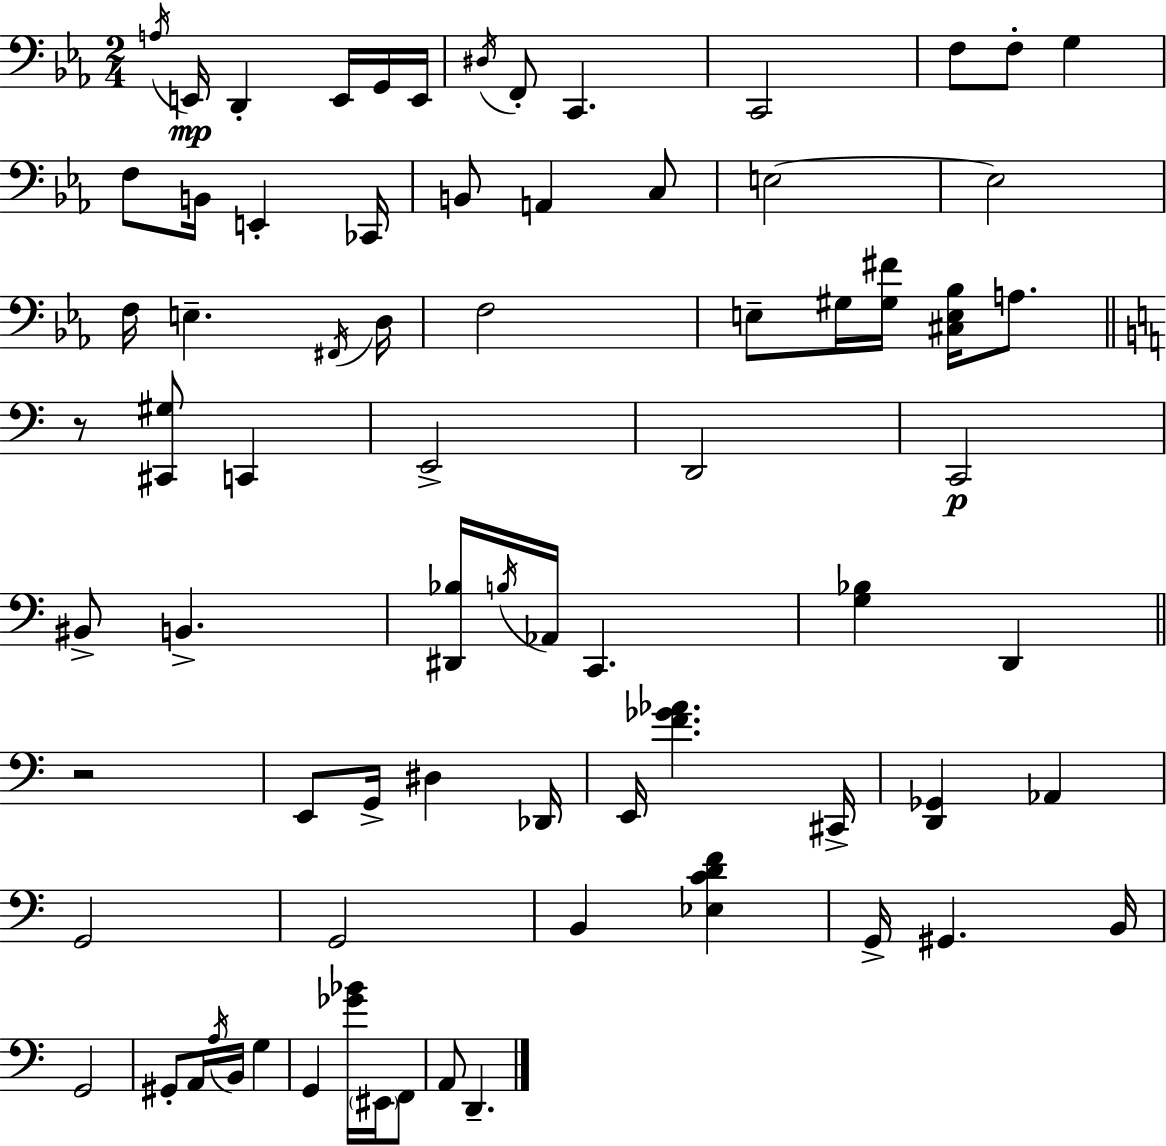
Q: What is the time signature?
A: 2/4